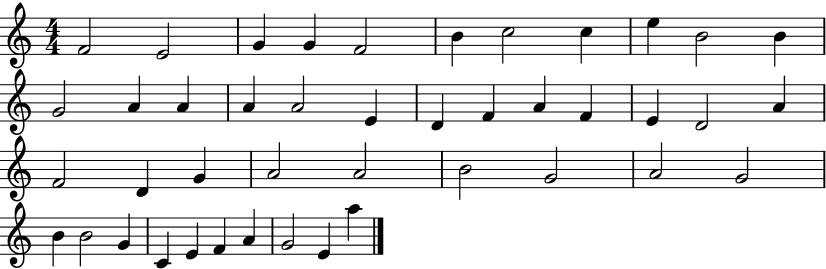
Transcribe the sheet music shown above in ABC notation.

X:1
T:
M:4/4
L:1/8
K:C
F4 E4 | G2 G2 F4 | B2 c4 c2 | e2 B4 B2 |
G4 A2 A2 | A2 A4 E2 | D2 F2 A2 F2 | E2 D4 A2 |
F4 D2 G2 | A4 A4 | B4 G4 | A4 G4 |
B2 B4 G2 | C2 E2 F2 A2 | G4 E2 a2 |]